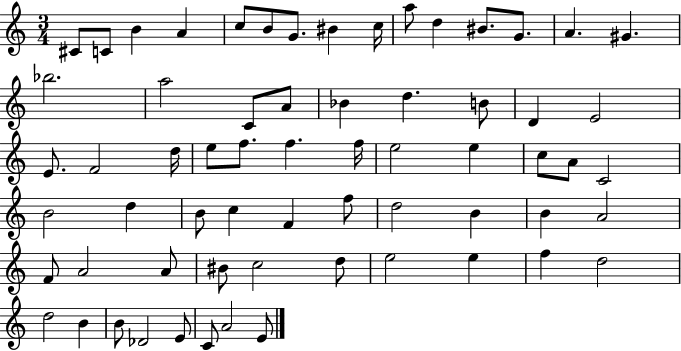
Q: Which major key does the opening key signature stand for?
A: C major